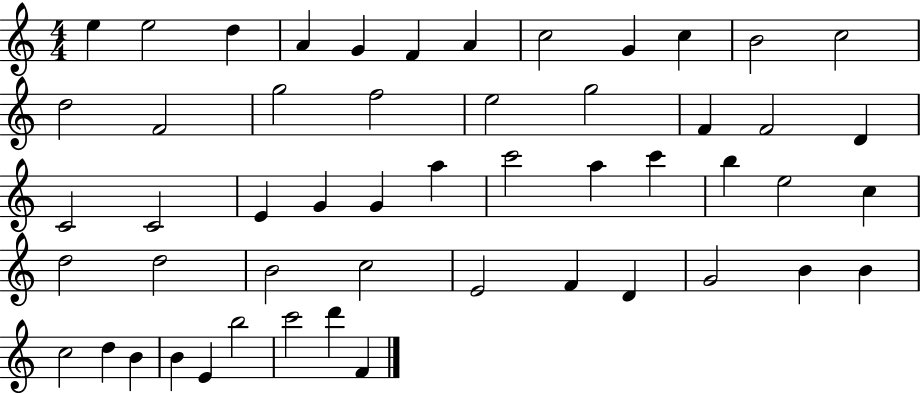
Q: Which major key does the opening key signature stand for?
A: C major